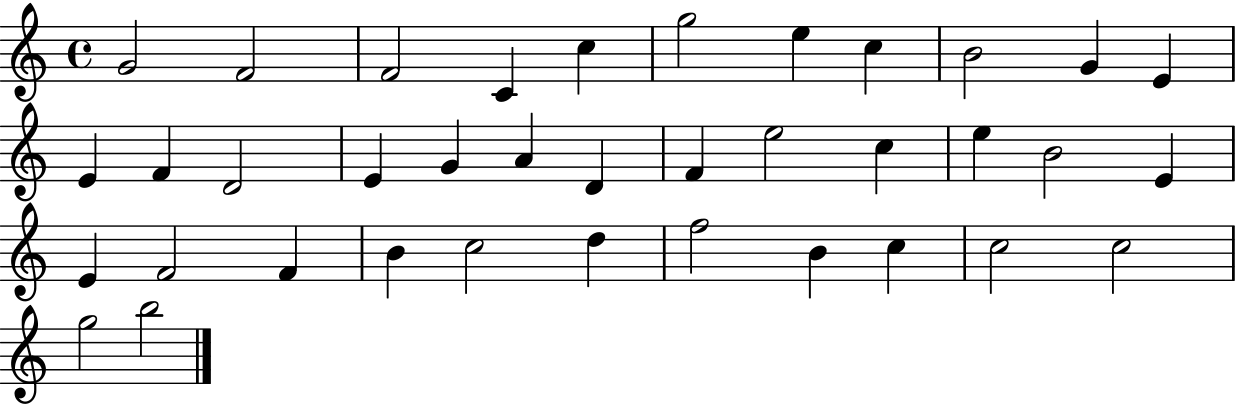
G4/h F4/h F4/h C4/q C5/q G5/h E5/q C5/q B4/h G4/q E4/q E4/q F4/q D4/h E4/q G4/q A4/q D4/q F4/q E5/h C5/q E5/q B4/h E4/q E4/q F4/h F4/q B4/q C5/h D5/q F5/h B4/q C5/q C5/h C5/h G5/h B5/h